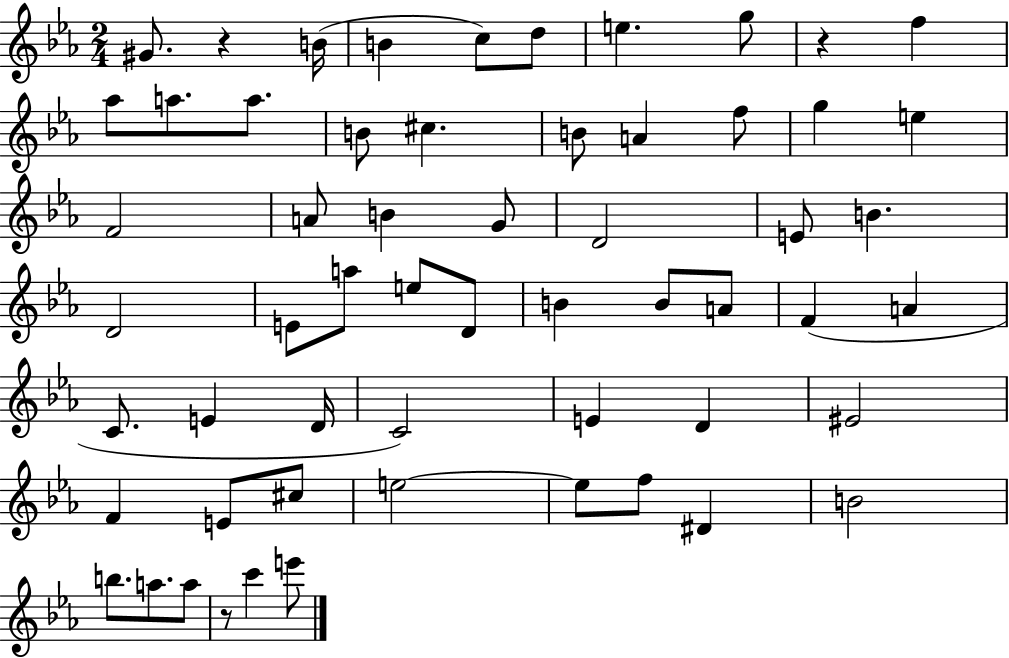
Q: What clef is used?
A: treble